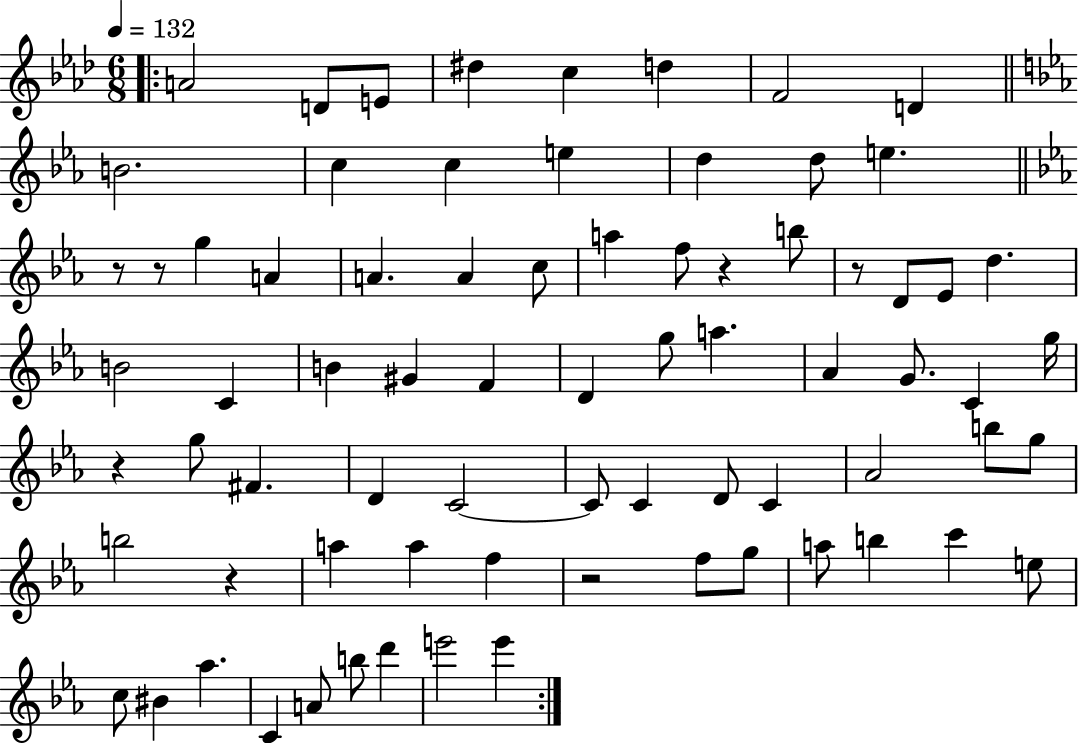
X:1
T:
M:6/8
L:1/8
Q:1/4=132
K:Ab
|: =A4 =D =E | ^d2 c2 =d2 | F4 =D2 ||
K:Eb
=B6 | c2 c2 =e2 | d2 d =e3 ||
K:Cm
z z g2 =A2 | =A3 =A2 c | =a2 f z2 =b | z D E d3 |
=B4 C2 | =B2 ^G2 F2 | D2 g =a3 | A2 G3/2 C2 g/2 |
z2 g ^F3 | D2 C4- | C C2 D C2 | A4 =b g |
=b4 z2 | =a2 =a2 f2 | z4 f g | =a =b2 c'2 =e |
c ^B2 a3 | C2 =A =b d'2 | =e'4 =e'2 :|